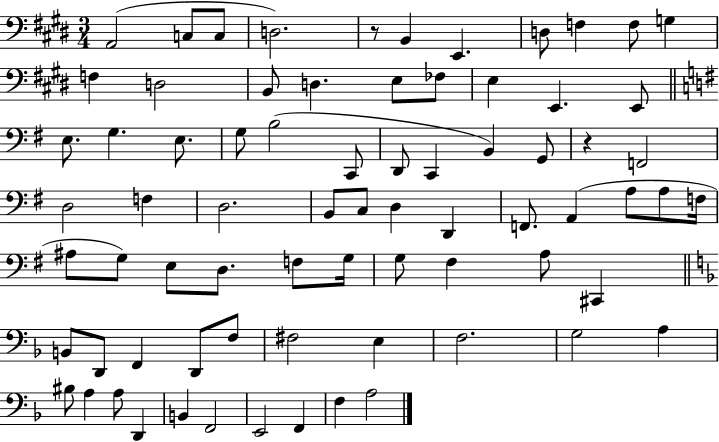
A2/h C3/e C3/e D3/h. R/e B2/q E2/q. D3/e F3/q F3/e G3/q F3/q D3/h B2/e D3/q. E3/e Fb3/e E3/q E2/q. E2/e E3/e. G3/q. E3/e. G3/e B3/h C2/e D2/e C2/q B2/q G2/e R/q F2/h D3/h F3/q D3/h. B2/e C3/e D3/q D2/q F2/e. A2/q A3/e A3/e F3/s A#3/e G3/e E3/e D3/e. F3/e G3/s G3/e F#3/q A3/e C#2/q B2/e D2/e F2/q D2/e F3/e F#3/h E3/q F3/h. G3/h A3/q B#3/e A3/q A3/e D2/q B2/q F2/h E2/h F2/q F3/q A3/h